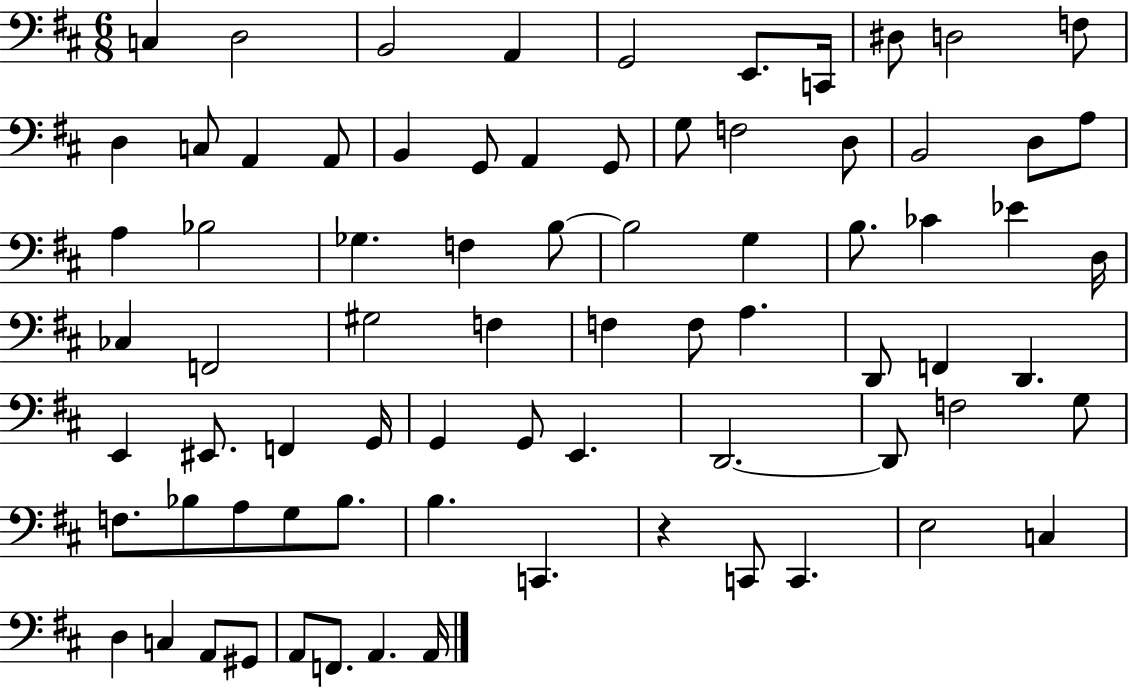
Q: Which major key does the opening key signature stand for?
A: D major